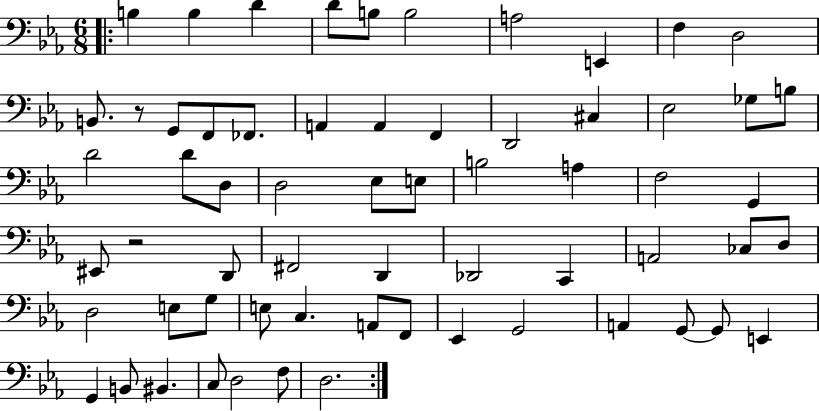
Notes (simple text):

B3/q B3/q D4/q D4/e B3/e B3/h A3/h E2/q F3/q D3/h B2/e. R/e G2/e F2/e Fb2/e. A2/q A2/q F2/q D2/h C#3/q Eb3/h Gb3/e B3/e D4/h D4/e D3/e D3/h Eb3/e E3/e B3/h A3/q F3/h G2/q E#2/e R/h D2/e F#2/h D2/q Db2/h C2/q A2/h Cb3/e D3/e D3/h E3/e G3/e E3/e C3/q. A2/e F2/e Eb2/q G2/h A2/q G2/e G2/e E2/q G2/q B2/e B#2/q. C3/e D3/h F3/e D3/h.